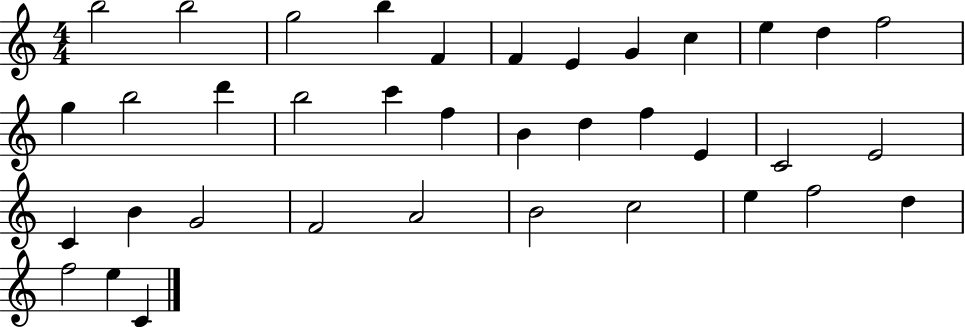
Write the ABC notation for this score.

X:1
T:
M:4/4
L:1/8
K:C
b4 b4 | g4 b2 F2 | F2 E2 G2 c2 | e2 d2 f4 |
g2 b4 d'2 | b4 c'2 f2 | B2 d2 f2 E2 | C4 E4 |
C2 B2 G4 | F4 A4 | B4 c4 | e2 f4 d2 |
f4 e2 C2 |]